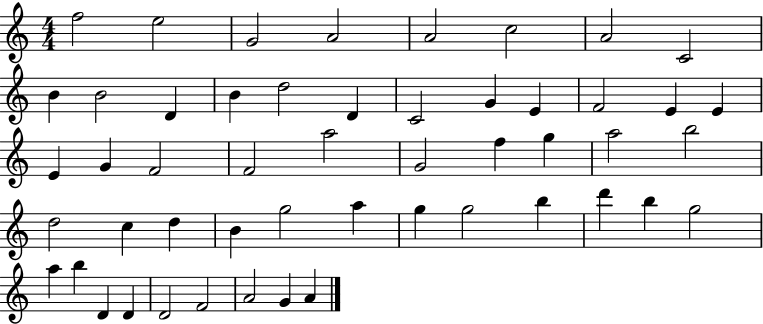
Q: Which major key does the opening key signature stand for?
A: C major